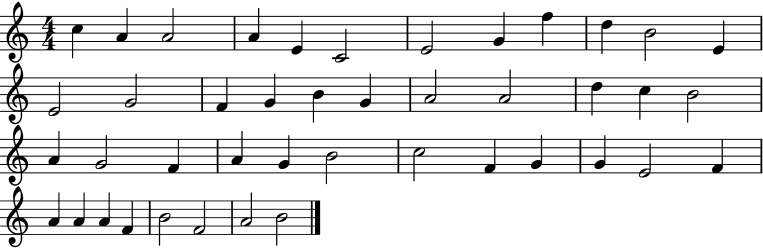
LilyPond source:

{
  \clef treble
  \numericTimeSignature
  \time 4/4
  \key c \major
  c''4 a'4 a'2 | a'4 e'4 c'2 | e'2 g'4 f''4 | d''4 b'2 e'4 | \break e'2 g'2 | f'4 g'4 b'4 g'4 | a'2 a'2 | d''4 c''4 b'2 | \break a'4 g'2 f'4 | a'4 g'4 b'2 | c''2 f'4 g'4 | g'4 e'2 f'4 | \break a'4 a'4 a'4 f'4 | b'2 f'2 | a'2 b'2 | \bar "|."
}